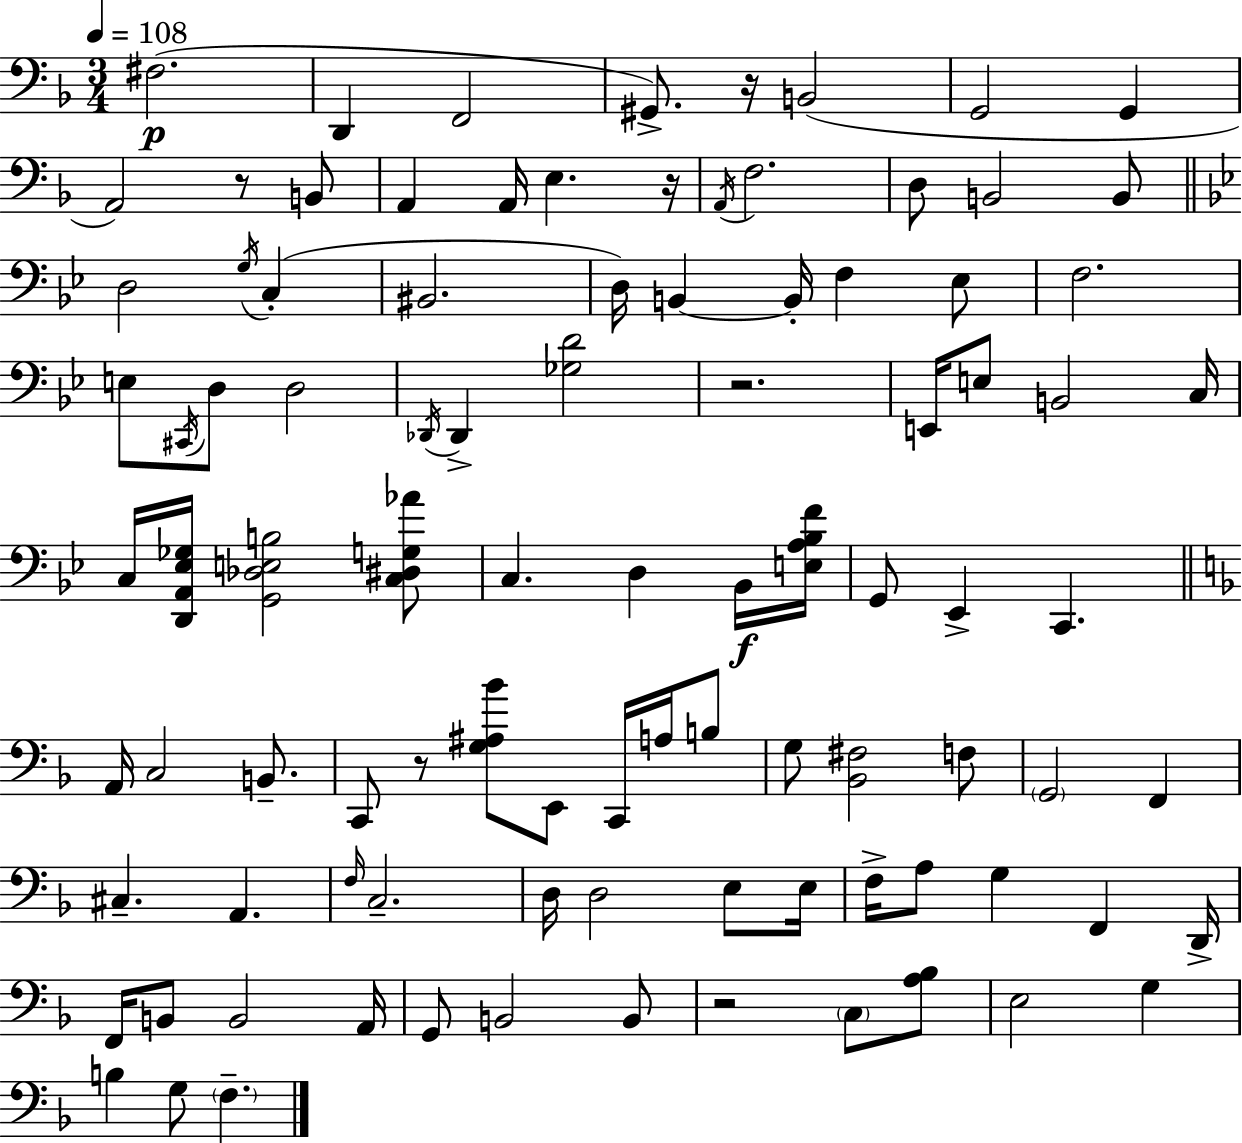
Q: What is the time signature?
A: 3/4